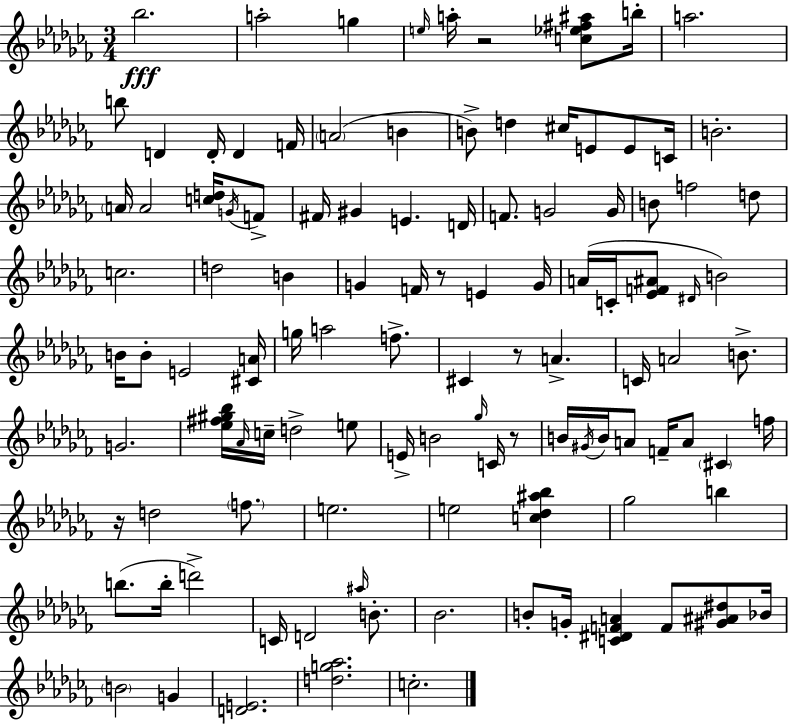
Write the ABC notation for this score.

X:1
T:
M:3/4
L:1/8
K:Abm
!fff!b6 | .=a4 =g2 | {=e/2} .=a/2 z4 [=c_e^f^a] .=b/2 | =a6 |
=b =D2 .=D/2 =D2 =F/2 | (=A4 =B2 | !accent!=B) =d2 ^c/2 =E =E =C/2 | .=B6 |
=A/2 =A4 [=c=d]/2 {/=G/2} !accent!=F | ^F/2 ^G2 =E3 =D/2 | =F3/2 =G4 =G/2 | =B =f4 =d |
=c6 | =d4 =B2 | =G2 =F/2 z =E2 =G/2 | (=A/2 .=C/2 [E=F^A] {^D/2} =B4) |
=B/2 .=B =E4 [^C=A]/2 | =g/2 =a4 !accent!=f3/2 | ^C2 z !accent!=A3 | =C/2 =A4 !accent!=B3/2 |
=G6 | [e^f^gb]/2 {A/2} !tenuto!=c/2 !accent!=d4 =e | !accent!=E/2 =B4 {g/2} =C/2 z | =B/2 {/^G/2} =B/2 =A !tenuto!=F/2 =A ^C2 =f/2 |
z/2 =d4 =f3/2 | =e6 | =e4 [=cd^ab]2 | g4 =b2 |
(=b3/2 .=b/2 !accent!=d'4) | =C/2 =D4 {^a/2} .=B3/2 | B6 | .=B .=G/2 [=C^D=F=A]2 =F [^G^A^d] _B/2 |
=B4 =G2 | [=D=E]6 | [=d=ga]6 | .=c6 |]